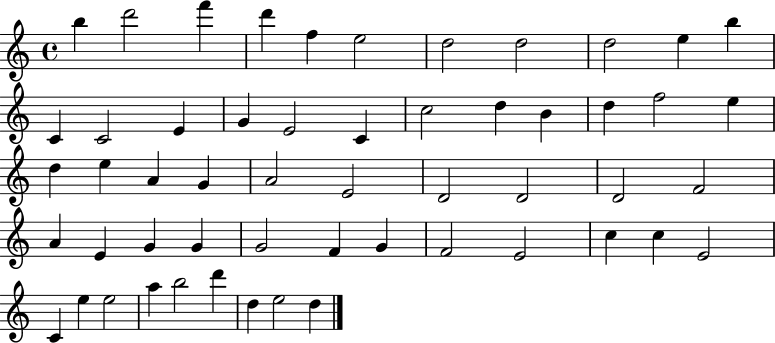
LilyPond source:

{
  \clef treble
  \time 4/4
  \defaultTimeSignature
  \key c \major
  b''4 d'''2 f'''4 | d'''4 f''4 e''2 | d''2 d''2 | d''2 e''4 b''4 | \break c'4 c'2 e'4 | g'4 e'2 c'4 | c''2 d''4 b'4 | d''4 f''2 e''4 | \break d''4 e''4 a'4 g'4 | a'2 e'2 | d'2 d'2 | d'2 f'2 | \break a'4 e'4 g'4 g'4 | g'2 f'4 g'4 | f'2 e'2 | c''4 c''4 e'2 | \break c'4 e''4 e''2 | a''4 b''2 d'''4 | d''4 e''2 d''4 | \bar "|."
}